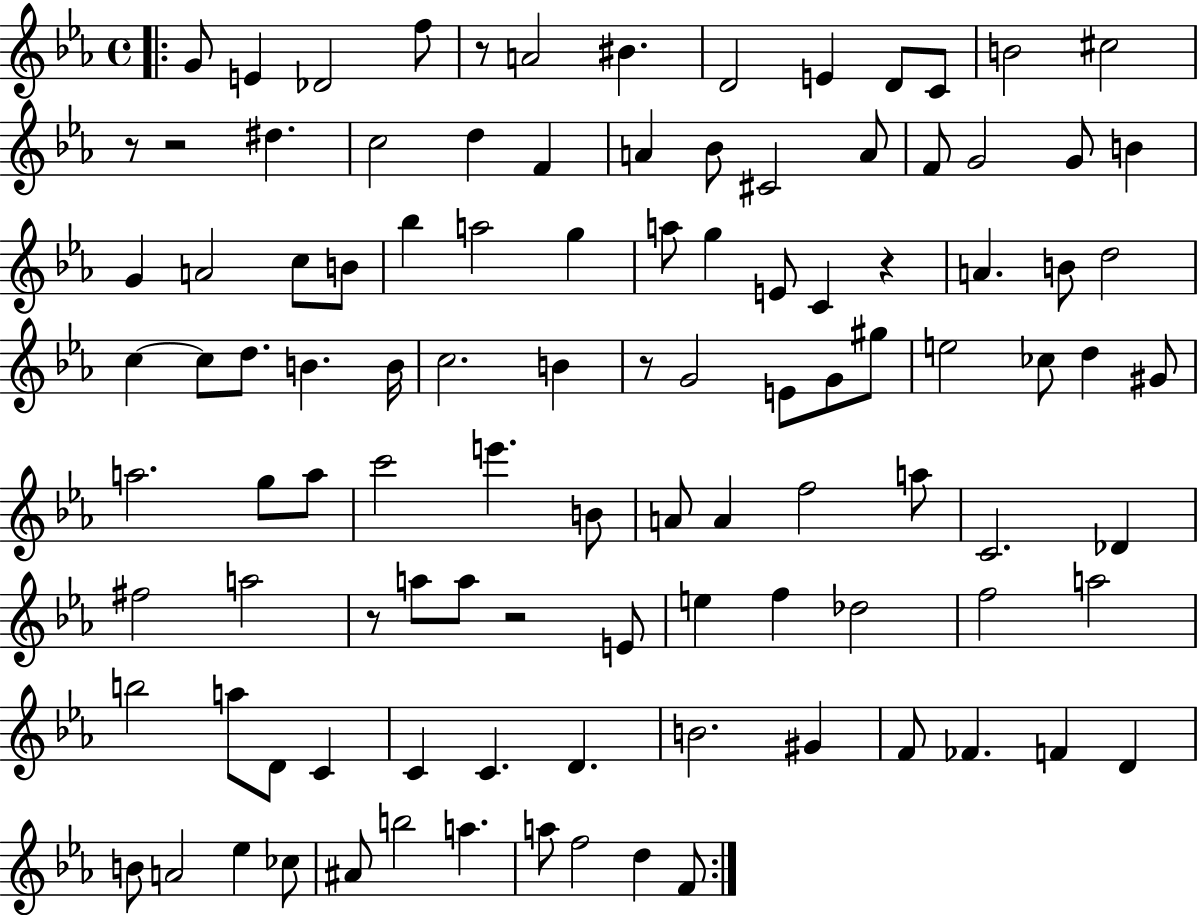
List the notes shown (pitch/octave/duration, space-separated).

G4/e E4/q Db4/h F5/e R/e A4/h B#4/q. D4/h E4/q D4/e C4/e B4/h C#5/h R/e R/h D#5/q. C5/h D5/q F4/q A4/q Bb4/e C#4/h A4/e F4/e G4/h G4/e B4/q G4/q A4/h C5/e B4/e Bb5/q A5/h G5/q A5/e G5/q E4/e C4/q R/q A4/q. B4/e D5/h C5/q C5/e D5/e. B4/q. B4/s C5/h. B4/q R/e G4/h E4/e G4/e G#5/e E5/h Cb5/e D5/q G#4/e A5/h. G5/e A5/e C6/h E6/q. B4/e A4/e A4/q F5/h A5/e C4/h. Db4/q F#5/h A5/h R/e A5/e A5/e R/h E4/e E5/q F5/q Db5/h F5/h A5/h B5/h A5/e D4/e C4/q C4/q C4/q. D4/q. B4/h. G#4/q F4/e Fb4/q. F4/q D4/q B4/e A4/h Eb5/q Cb5/e A#4/e B5/h A5/q. A5/e F5/h D5/q F4/e